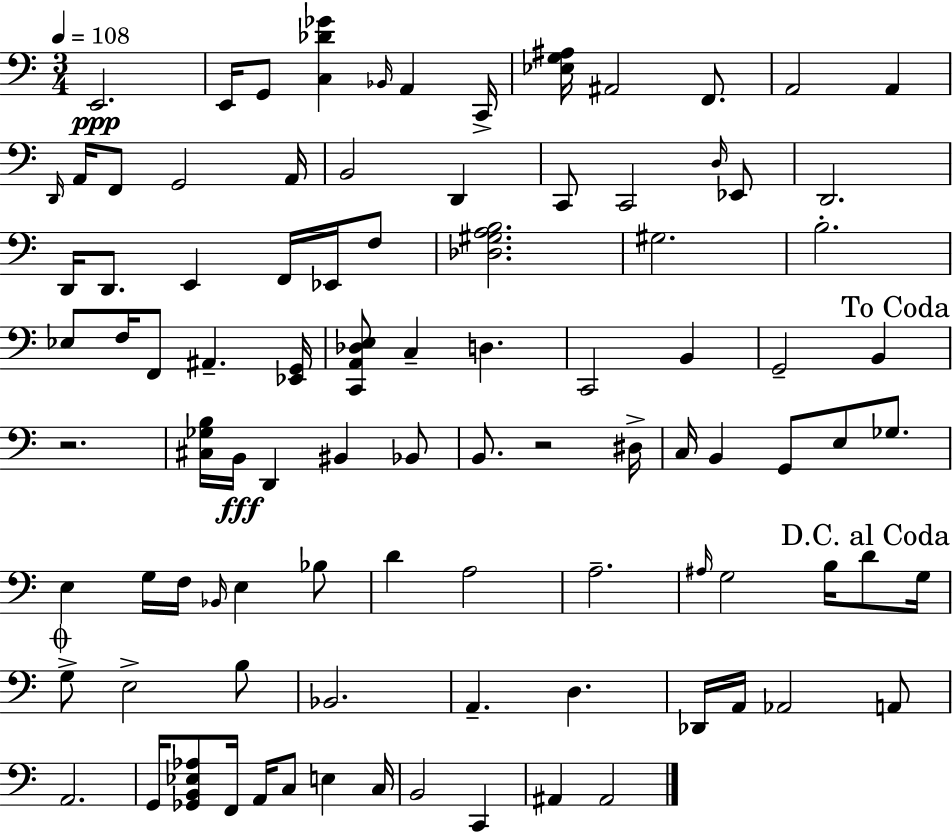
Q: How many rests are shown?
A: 2